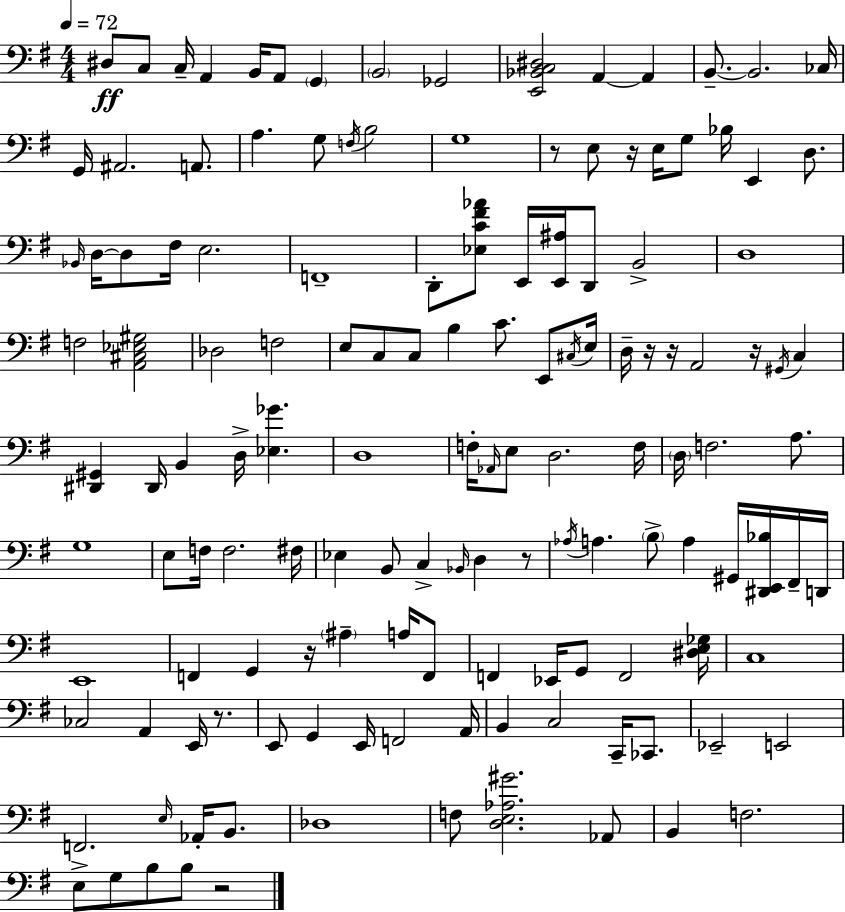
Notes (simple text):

D#3/e C3/e C3/s A2/q B2/s A2/e G2/q B2/h Gb2/h [E2,Bb2,C3,D#3]/h A2/q A2/q B2/e. B2/h. Cb3/s G2/s A#2/h. A2/e. A3/q. G3/e {F3/s} B3/h G3/w R/e E3/e R/s E3/s G3/e Bb3/s E2/q D3/e. {Bb2/s} D3/s D3/e F#3/s E3/h. F2/w D2/e [Eb3,C4,F#4,Ab4]/e E2/s [E2,A#3]/s D2/e B2/h D3/w F3/h [A2,C#3,Eb3,G#3]/h Db3/h F3/h E3/e C3/e C3/e B3/q C4/e. E2/e {C#3/s} E3/s D3/s R/s R/s A2/h R/s {G#2/s} C3/q [D#2,G#2]/q D#2/s B2/q D3/s [Eb3,Gb4]/q. D3/w F3/s {Ab2/s} E3/e D3/h. F3/s D3/s F3/h. A3/e. G3/w E3/e F3/s F3/h. F#3/s Eb3/q B2/e C3/q {Bb2/s} D3/q R/e {Ab3/s} A3/q. B3/e A3/q G#2/s [D#2,E2,Bb3]/s F#2/s D2/s E2/w F2/q G2/q R/s A#3/q A3/s F2/e F2/q Eb2/s G2/e F2/h [D#3,E3,Gb3]/s C3/w Cb3/h A2/q E2/s R/e. E2/e G2/q E2/s F2/h A2/s B2/q C3/h C2/s Cb2/e. Eb2/h E2/h F2/h. {E3/s} Ab2/s B2/e. Db3/w F3/e [D3,E3,Ab3,G#4]/h. Ab2/e B2/q F3/h. E3/e G3/e B3/e B3/e R/h